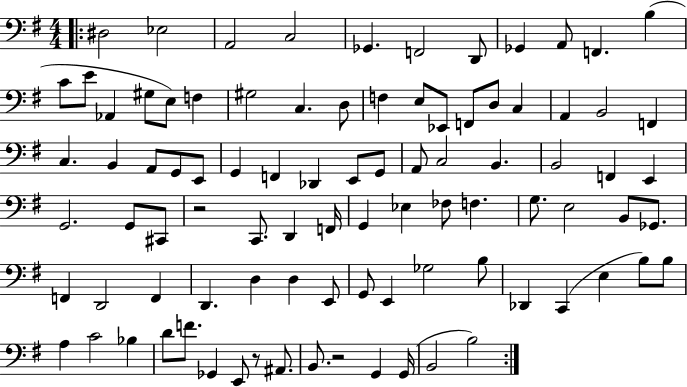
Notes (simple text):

D#3/h Eb3/h A2/h C3/h Gb2/q. F2/h D2/e Gb2/q A2/e F2/q. B3/q C4/e E4/e Ab2/q G#3/e E3/e F3/q G#3/h C3/q. D3/e F3/q E3/e Eb2/e F2/e D3/e C3/q A2/q B2/h F2/q C3/q. B2/q A2/e G2/e E2/e G2/q F2/q Db2/q E2/e G2/e A2/e C3/h B2/q. B2/h F2/q E2/q G2/h. G2/e C#2/e R/h C2/e. D2/q F2/s G2/q Eb3/q Fb3/e F3/q. G3/e. E3/h B2/e Gb2/e. F2/q D2/h F2/q D2/q. D3/q D3/q E2/e G2/e E2/q Gb3/h B3/e Db2/q C2/q E3/q B3/e B3/e A3/q C4/h Bb3/q D4/e F4/e. Gb2/q E2/e R/e A#2/e. B2/e. R/h G2/q G2/s B2/h B3/h